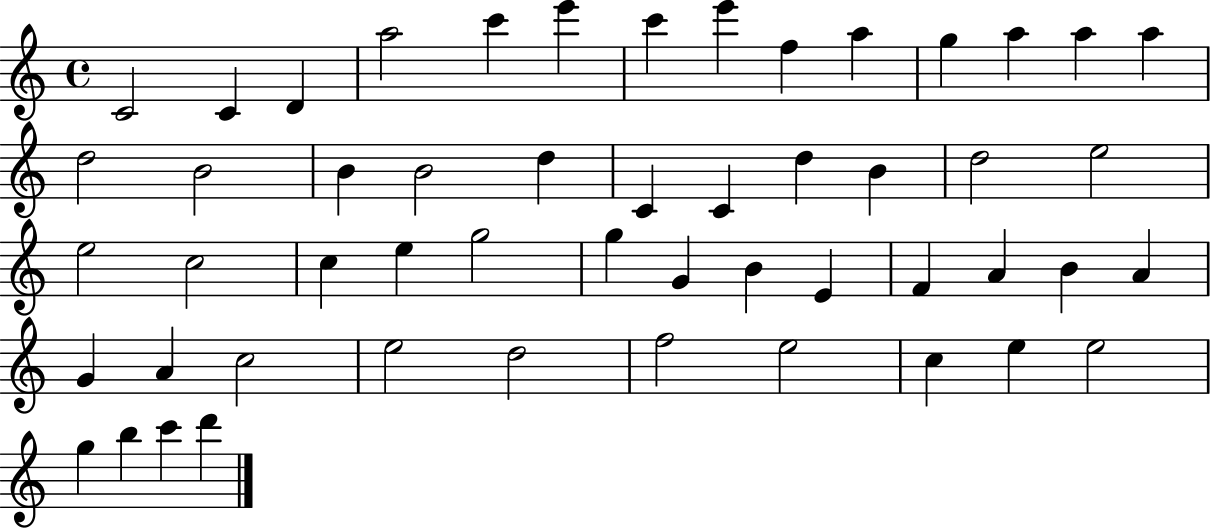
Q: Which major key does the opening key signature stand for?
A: C major